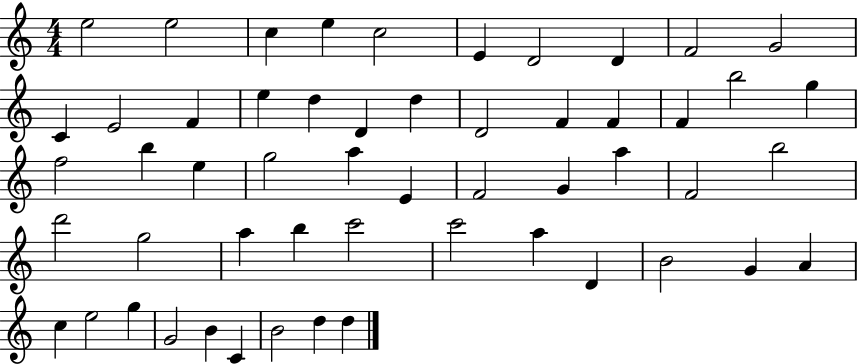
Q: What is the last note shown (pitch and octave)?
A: D5